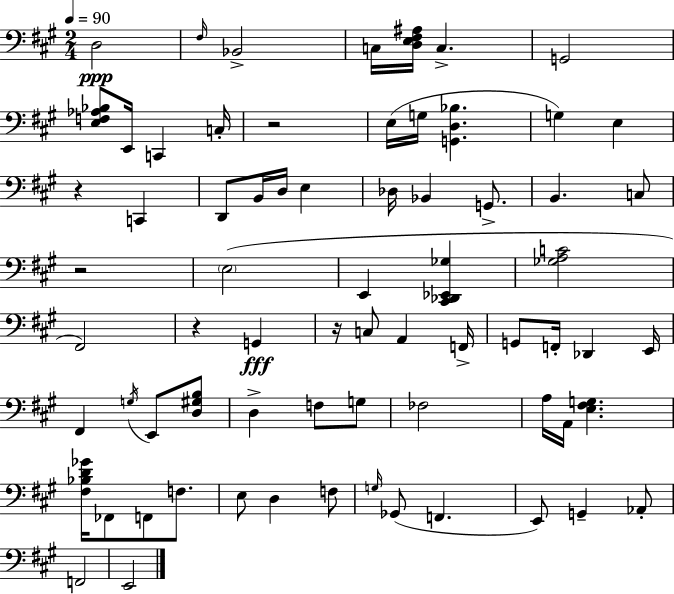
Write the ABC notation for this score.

X:1
T:
M:2/4
L:1/8
Q:1/4=90
K:A clef=bass
!ppp!D,4 | {F,/2} !accent!_B,,4 | =C,/2 [D,E,F,^A,]/2 !accent!=C,3 | =G,,4 |
[E,=F,_A,_B,] E,,/2 =C,,2 .=C,/2 | z4 | (E,/2 =G,/2 [=G,,D,_B,]3 | =G,2) E,2 |
z2 =C,,2 | D,, B,,/2 D,/2 E,2 | _D,/2 _B,,2 !accent!=G,,3/2 | B,,3 =C, |
z4 | (E,4 | E,,2 [C,,_D,,_E,,_G,]2 | [_G,A,=C]4 |
F,,4) | z2 !fff!=G,,2 | z/2 =C, A,,2 !accent!=F,,/2 | =G,, .=F,,/2 _D,,2 E,,/2 |
F,,2 {/=G,/2} E,, [D,^G,B,] | !accent!D,2 =F, =G, | _F,4 | A,/2 A,,/2 [E,F,=G,]3 |
[F,_B,D_G]/2 _F,, =F,, =F,3/2 | E, D,2 =F, | {=G,/2} (_G,, =F,,3 | E,,) !tenuto!=G,,2 ._A,, |
=F,,4 | E,,4 |]